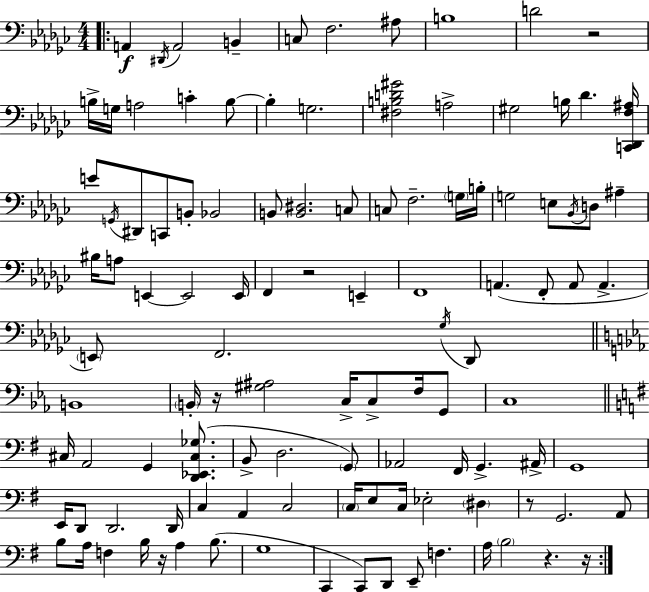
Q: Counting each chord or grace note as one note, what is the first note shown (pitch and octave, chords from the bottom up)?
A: A2